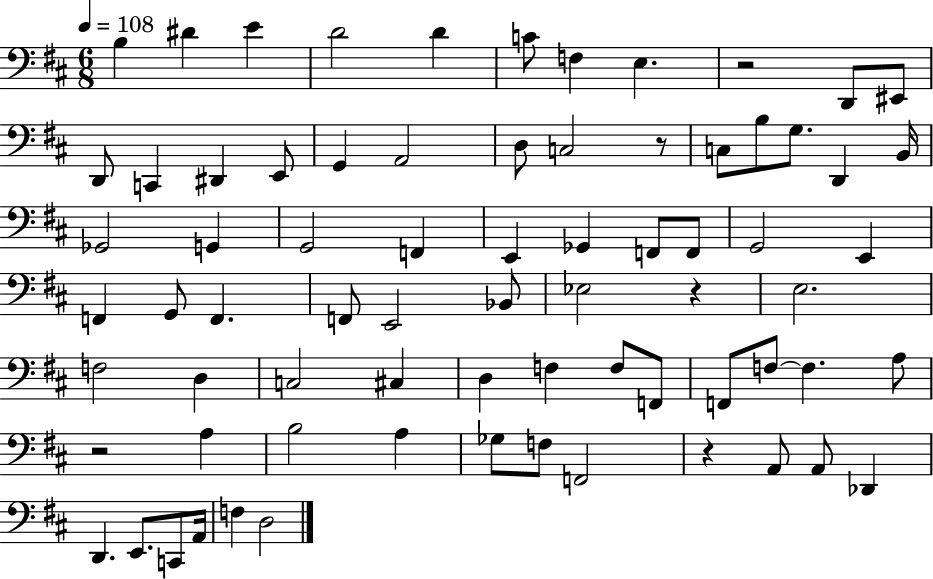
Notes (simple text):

B3/q D#4/q E4/q D4/h D4/q C4/e F3/q E3/q. R/h D2/e E#2/e D2/e C2/q D#2/q E2/e G2/q A2/h D3/e C3/h R/e C3/e B3/e G3/e. D2/q B2/s Gb2/h G2/q G2/h F2/q E2/q Gb2/q F2/e F2/e G2/h E2/q F2/q G2/e F2/q. F2/e E2/h Bb2/e Eb3/h R/q E3/h. F3/h D3/q C3/h C#3/q D3/q F3/q F3/e F2/e F2/e F3/e F3/q. A3/e R/h A3/q B3/h A3/q Gb3/e F3/e F2/h R/q A2/e A2/e Db2/q D2/q. E2/e. C2/e A2/s F3/q D3/h